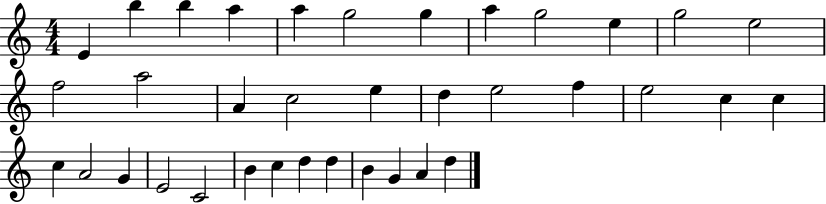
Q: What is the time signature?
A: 4/4